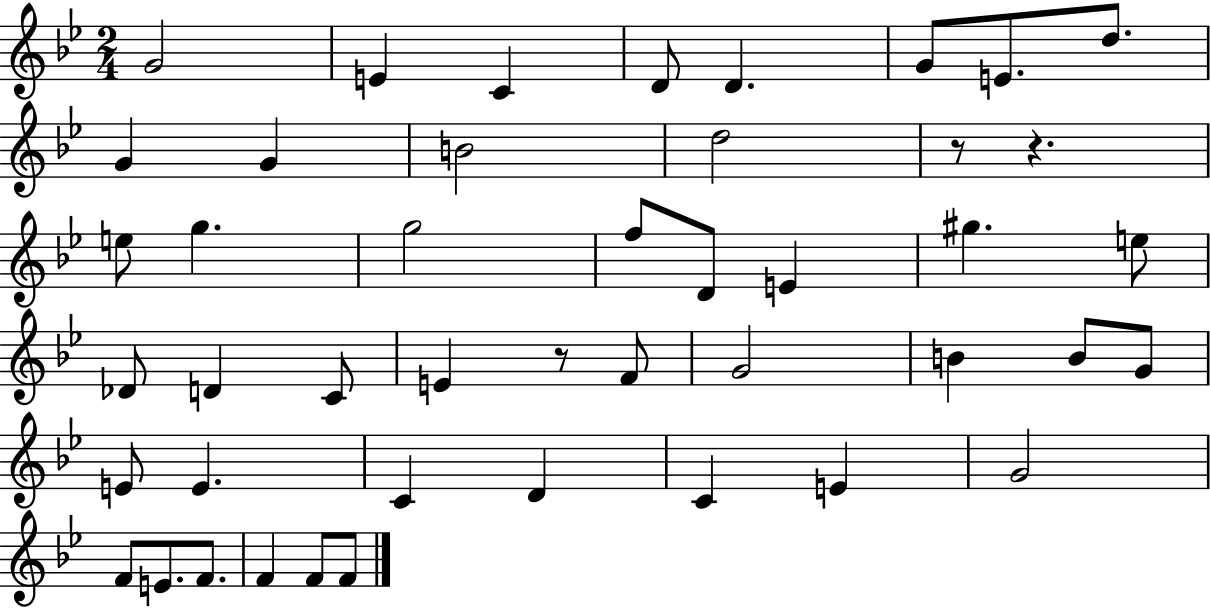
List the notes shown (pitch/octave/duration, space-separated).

G4/h E4/q C4/q D4/e D4/q. G4/e E4/e. D5/e. G4/q G4/q B4/h D5/h R/e R/q. E5/e G5/q. G5/h F5/e D4/e E4/q G#5/q. E5/e Db4/e D4/q C4/e E4/q R/e F4/e G4/h B4/q B4/e G4/e E4/e E4/q. C4/q D4/q C4/q E4/q G4/h F4/e E4/e. F4/e. F4/q F4/e F4/e